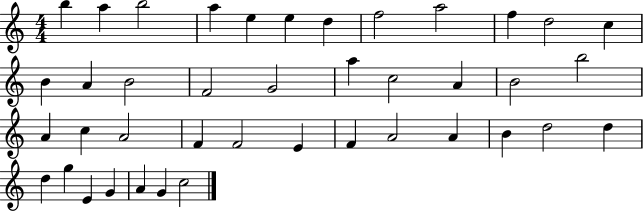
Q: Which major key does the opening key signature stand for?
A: C major